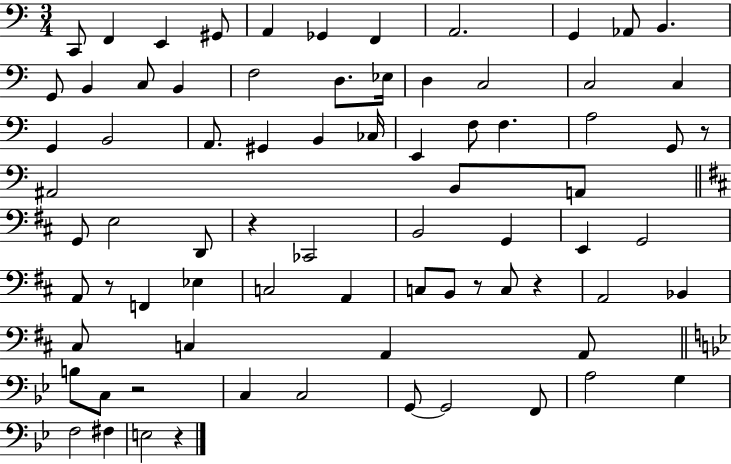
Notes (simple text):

C2/e F2/q E2/q G#2/e A2/q Gb2/q F2/q A2/h. G2/q Ab2/e B2/q. G2/e B2/q C3/e B2/q F3/h D3/e. Eb3/s D3/q C3/h C3/h C3/q G2/q B2/h A2/e. G#2/q B2/q Cb3/s E2/q F3/e F3/q. A3/h G2/e R/e A#2/h B2/e A2/e G2/e E3/h D2/e R/q Cb2/h B2/h G2/q E2/q G2/h A2/e R/e F2/q Eb3/q C3/h A2/q C3/e B2/e R/e C3/e R/q A2/h Bb2/q C#3/e C3/q A2/q A2/e B3/e C3/e R/h C3/q C3/h G2/e G2/h F2/e A3/h G3/q F3/h F#3/q E3/h R/q